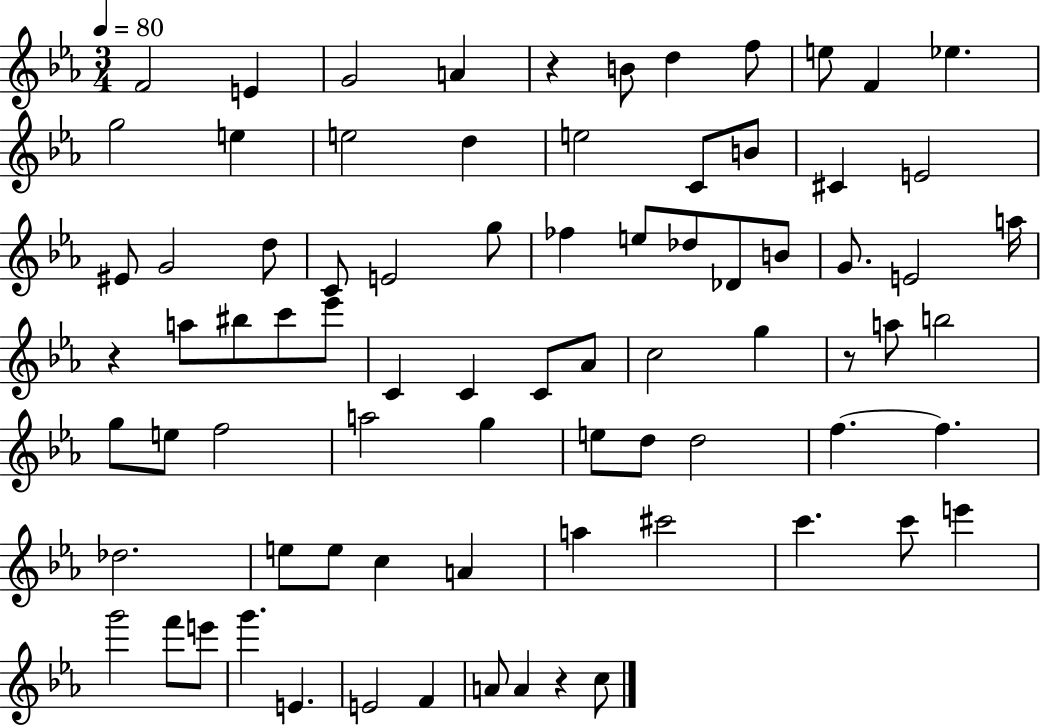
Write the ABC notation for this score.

X:1
T:
M:3/4
L:1/8
Q:1/4=80
K:Eb
F4 =E2 | G4 =A2 | z2 =B d2 f | =e F2 _e3 |
g4 =e2 | =e4 d2 | =e4 C =B | ^C2 =E4 |
^E G4 d | C =E4 g | _f2 =e _d _D =B | G3/2 =E4 =a/2 |
z2 =a ^b c' e' | C2 C2 C A | c4 g2 | z =a =b4 |
g =e f4 | =a4 g2 | =e d d4 | f3- f3 |
_d6 | =e =e c2 =A2 | =a2 ^c'4 | c'3 c' =e'2 |
g'4 f' =e' | g'3 =E3 | =E4 F2 | =A =A2 z2 c |]